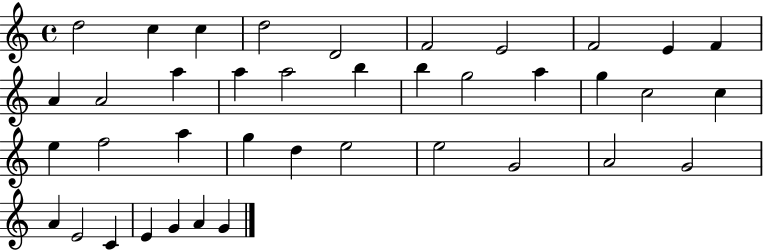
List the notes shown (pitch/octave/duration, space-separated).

D5/h C5/q C5/q D5/h D4/h F4/h E4/h F4/h E4/q F4/q A4/q A4/h A5/q A5/q A5/h B5/q B5/q G5/h A5/q G5/q C5/h C5/q E5/q F5/h A5/q G5/q D5/q E5/h E5/h G4/h A4/h G4/h A4/q E4/h C4/q E4/q G4/q A4/q G4/q